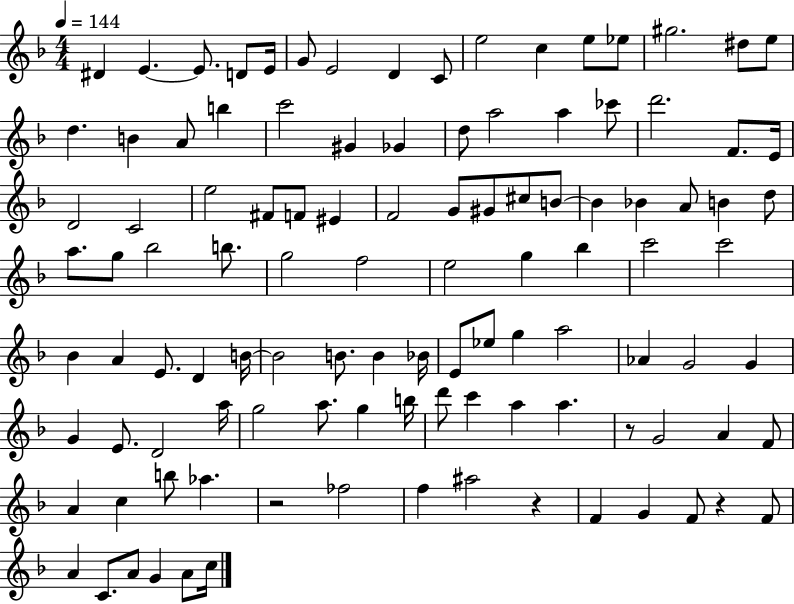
D#4/q E4/q. E4/e. D4/e E4/s G4/e E4/h D4/q C4/e E5/h C5/q E5/e Eb5/e G#5/h. D#5/e E5/e D5/q. B4/q A4/e B5/q C6/h G#4/q Gb4/q D5/e A5/h A5/q Cb6/e D6/h. F4/e. E4/s D4/h C4/h E5/h F#4/e F4/e E#4/q F4/h G4/e G#4/e C#5/e B4/e B4/q Bb4/q A4/e B4/q D5/e A5/e. G5/e Bb5/h B5/e. G5/h F5/h E5/h G5/q Bb5/q C6/h C6/h Bb4/q A4/q E4/e. D4/q B4/s B4/h B4/e. B4/q Bb4/s E4/e Eb5/e G5/q A5/h Ab4/q G4/h G4/q G4/q E4/e. D4/h A5/s G5/h A5/e. G5/q B5/s D6/e C6/q A5/q A5/q. R/e G4/h A4/q F4/e A4/q C5/q B5/e Ab5/q. R/h Fb5/h F5/q A#5/h R/q F4/q G4/q F4/e R/q F4/e A4/q C4/e. A4/e G4/q A4/e C5/s